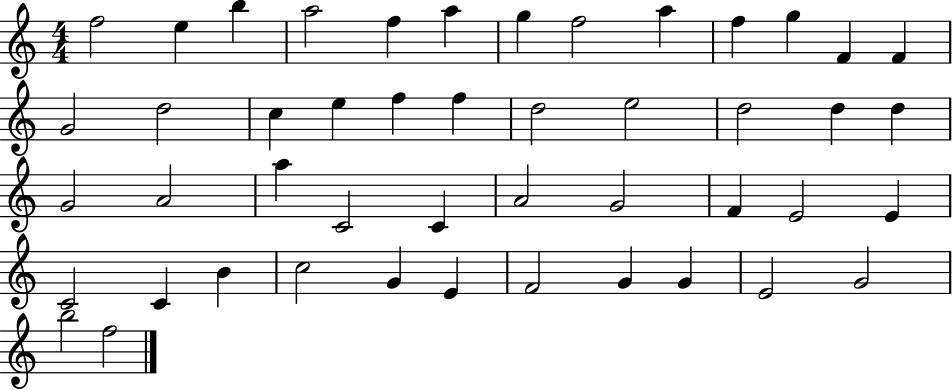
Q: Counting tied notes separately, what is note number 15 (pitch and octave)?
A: D5